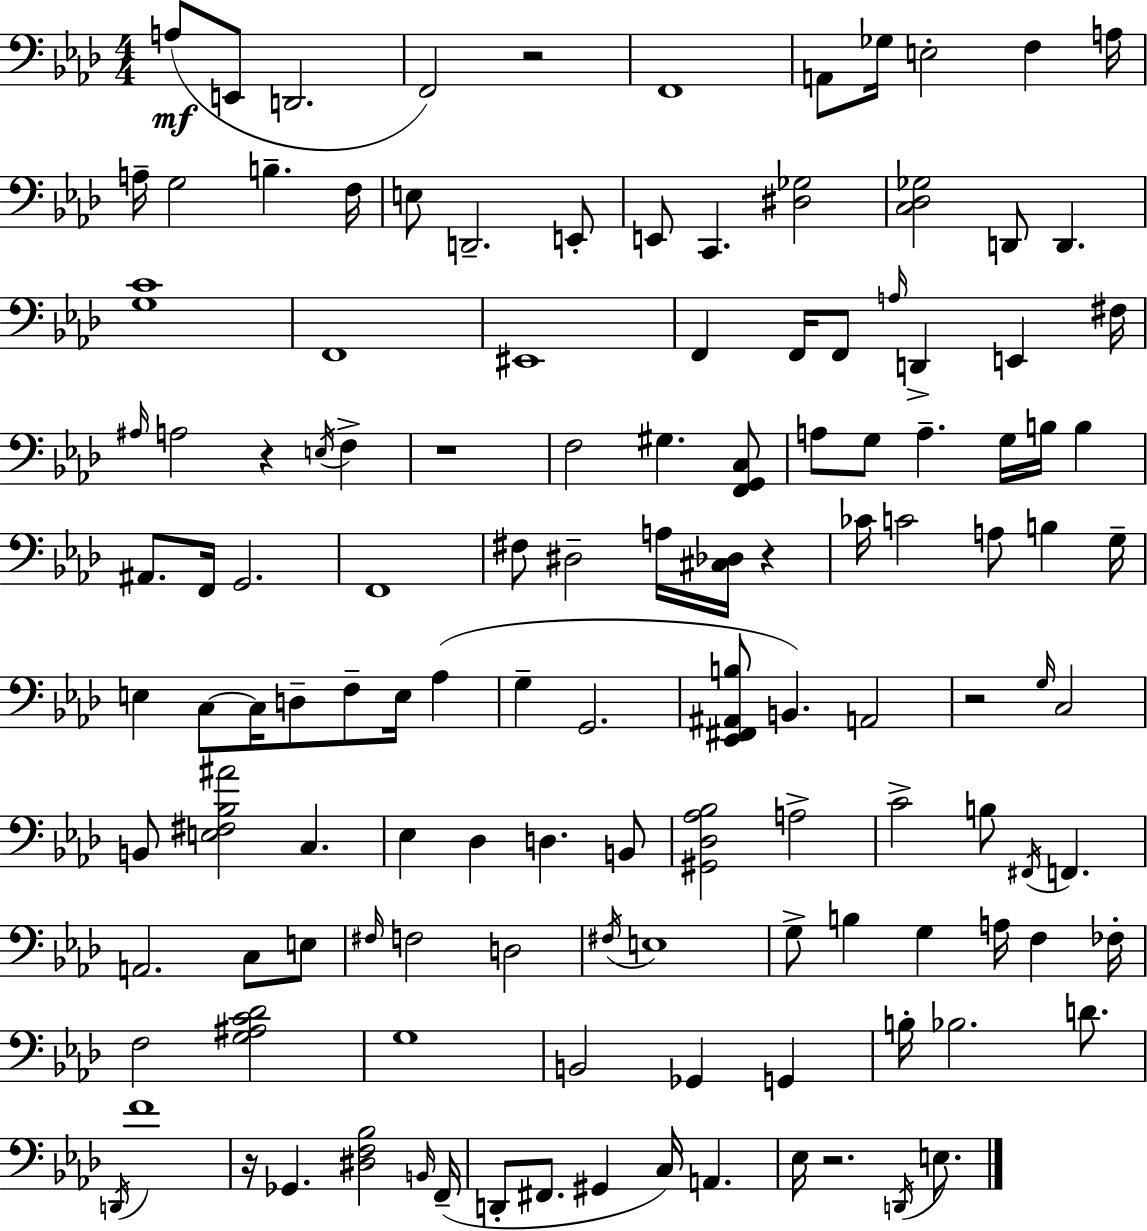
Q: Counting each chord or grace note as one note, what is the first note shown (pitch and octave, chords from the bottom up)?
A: A3